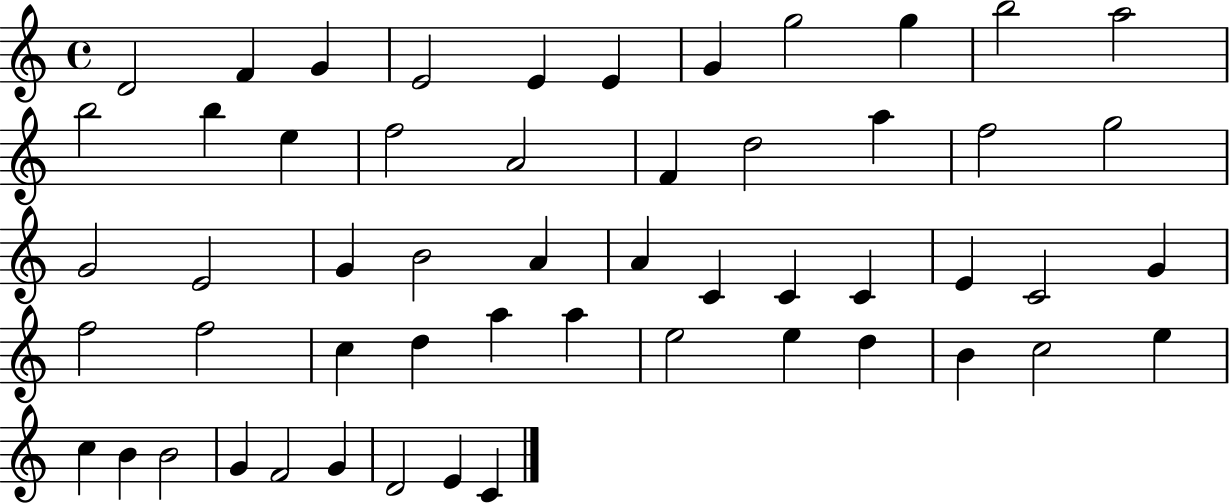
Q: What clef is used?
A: treble